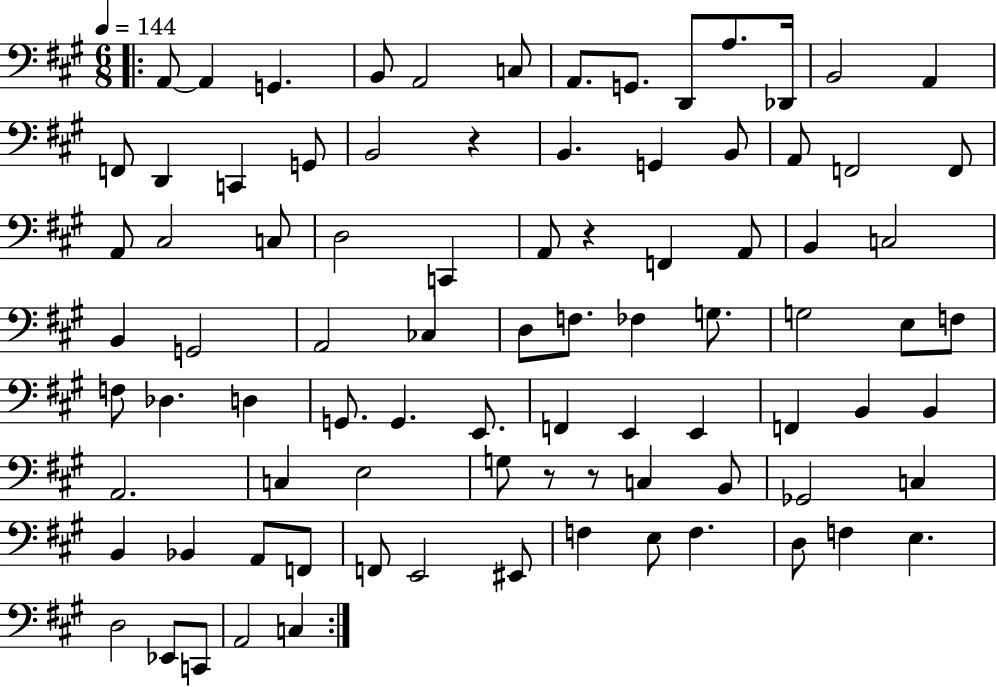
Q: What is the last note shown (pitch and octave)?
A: C3